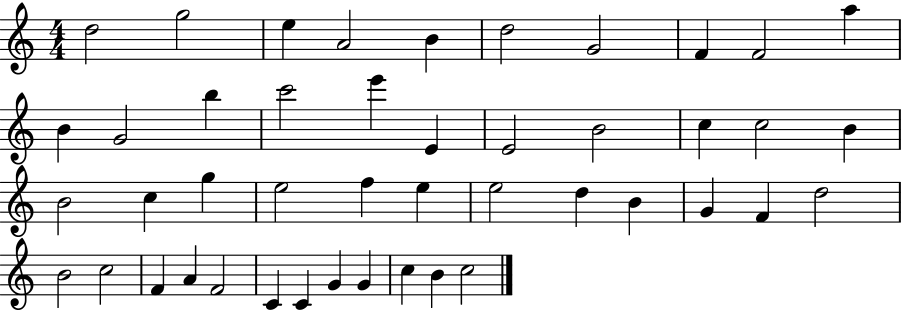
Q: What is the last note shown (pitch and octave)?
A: C5